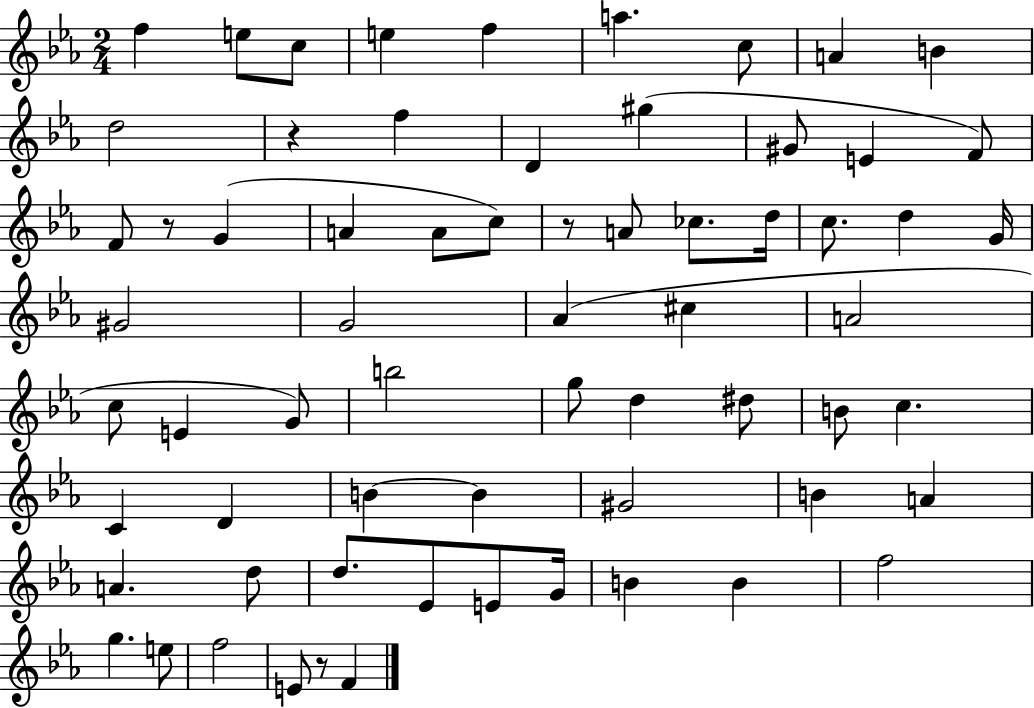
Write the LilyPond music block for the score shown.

{
  \clef treble
  \numericTimeSignature
  \time 2/4
  \key ees \major
  f''4 e''8 c''8 | e''4 f''4 | a''4. c''8 | a'4 b'4 | \break d''2 | r4 f''4 | d'4 gis''4( | gis'8 e'4 f'8) | \break f'8 r8 g'4( | a'4 a'8 c''8) | r8 a'8 ces''8. d''16 | c''8. d''4 g'16 | \break gis'2 | g'2 | aes'4( cis''4 | a'2 | \break c''8 e'4 g'8) | b''2 | g''8 d''4 dis''8 | b'8 c''4. | \break c'4 d'4 | b'4~ b'4 | gis'2 | b'4 a'4 | \break a'4. d''8 | d''8. ees'8 e'8 g'16 | b'4 b'4 | f''2 | \break g''4. e''8 | f''2 | e'8 r8 f'4 | \bar "|."
}